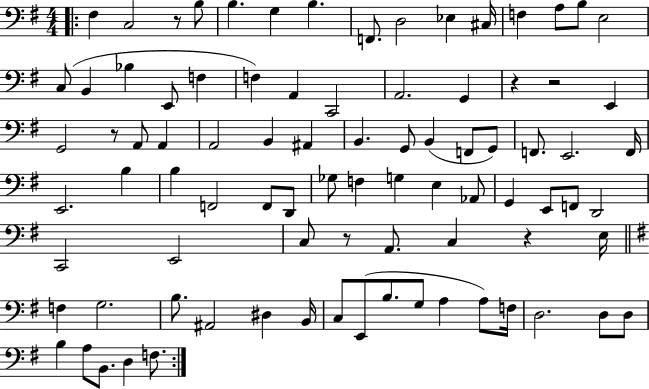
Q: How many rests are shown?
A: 6